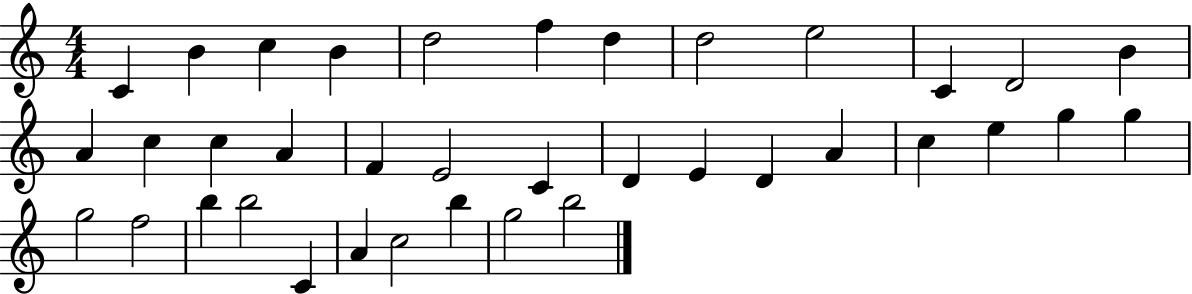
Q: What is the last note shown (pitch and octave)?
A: B5